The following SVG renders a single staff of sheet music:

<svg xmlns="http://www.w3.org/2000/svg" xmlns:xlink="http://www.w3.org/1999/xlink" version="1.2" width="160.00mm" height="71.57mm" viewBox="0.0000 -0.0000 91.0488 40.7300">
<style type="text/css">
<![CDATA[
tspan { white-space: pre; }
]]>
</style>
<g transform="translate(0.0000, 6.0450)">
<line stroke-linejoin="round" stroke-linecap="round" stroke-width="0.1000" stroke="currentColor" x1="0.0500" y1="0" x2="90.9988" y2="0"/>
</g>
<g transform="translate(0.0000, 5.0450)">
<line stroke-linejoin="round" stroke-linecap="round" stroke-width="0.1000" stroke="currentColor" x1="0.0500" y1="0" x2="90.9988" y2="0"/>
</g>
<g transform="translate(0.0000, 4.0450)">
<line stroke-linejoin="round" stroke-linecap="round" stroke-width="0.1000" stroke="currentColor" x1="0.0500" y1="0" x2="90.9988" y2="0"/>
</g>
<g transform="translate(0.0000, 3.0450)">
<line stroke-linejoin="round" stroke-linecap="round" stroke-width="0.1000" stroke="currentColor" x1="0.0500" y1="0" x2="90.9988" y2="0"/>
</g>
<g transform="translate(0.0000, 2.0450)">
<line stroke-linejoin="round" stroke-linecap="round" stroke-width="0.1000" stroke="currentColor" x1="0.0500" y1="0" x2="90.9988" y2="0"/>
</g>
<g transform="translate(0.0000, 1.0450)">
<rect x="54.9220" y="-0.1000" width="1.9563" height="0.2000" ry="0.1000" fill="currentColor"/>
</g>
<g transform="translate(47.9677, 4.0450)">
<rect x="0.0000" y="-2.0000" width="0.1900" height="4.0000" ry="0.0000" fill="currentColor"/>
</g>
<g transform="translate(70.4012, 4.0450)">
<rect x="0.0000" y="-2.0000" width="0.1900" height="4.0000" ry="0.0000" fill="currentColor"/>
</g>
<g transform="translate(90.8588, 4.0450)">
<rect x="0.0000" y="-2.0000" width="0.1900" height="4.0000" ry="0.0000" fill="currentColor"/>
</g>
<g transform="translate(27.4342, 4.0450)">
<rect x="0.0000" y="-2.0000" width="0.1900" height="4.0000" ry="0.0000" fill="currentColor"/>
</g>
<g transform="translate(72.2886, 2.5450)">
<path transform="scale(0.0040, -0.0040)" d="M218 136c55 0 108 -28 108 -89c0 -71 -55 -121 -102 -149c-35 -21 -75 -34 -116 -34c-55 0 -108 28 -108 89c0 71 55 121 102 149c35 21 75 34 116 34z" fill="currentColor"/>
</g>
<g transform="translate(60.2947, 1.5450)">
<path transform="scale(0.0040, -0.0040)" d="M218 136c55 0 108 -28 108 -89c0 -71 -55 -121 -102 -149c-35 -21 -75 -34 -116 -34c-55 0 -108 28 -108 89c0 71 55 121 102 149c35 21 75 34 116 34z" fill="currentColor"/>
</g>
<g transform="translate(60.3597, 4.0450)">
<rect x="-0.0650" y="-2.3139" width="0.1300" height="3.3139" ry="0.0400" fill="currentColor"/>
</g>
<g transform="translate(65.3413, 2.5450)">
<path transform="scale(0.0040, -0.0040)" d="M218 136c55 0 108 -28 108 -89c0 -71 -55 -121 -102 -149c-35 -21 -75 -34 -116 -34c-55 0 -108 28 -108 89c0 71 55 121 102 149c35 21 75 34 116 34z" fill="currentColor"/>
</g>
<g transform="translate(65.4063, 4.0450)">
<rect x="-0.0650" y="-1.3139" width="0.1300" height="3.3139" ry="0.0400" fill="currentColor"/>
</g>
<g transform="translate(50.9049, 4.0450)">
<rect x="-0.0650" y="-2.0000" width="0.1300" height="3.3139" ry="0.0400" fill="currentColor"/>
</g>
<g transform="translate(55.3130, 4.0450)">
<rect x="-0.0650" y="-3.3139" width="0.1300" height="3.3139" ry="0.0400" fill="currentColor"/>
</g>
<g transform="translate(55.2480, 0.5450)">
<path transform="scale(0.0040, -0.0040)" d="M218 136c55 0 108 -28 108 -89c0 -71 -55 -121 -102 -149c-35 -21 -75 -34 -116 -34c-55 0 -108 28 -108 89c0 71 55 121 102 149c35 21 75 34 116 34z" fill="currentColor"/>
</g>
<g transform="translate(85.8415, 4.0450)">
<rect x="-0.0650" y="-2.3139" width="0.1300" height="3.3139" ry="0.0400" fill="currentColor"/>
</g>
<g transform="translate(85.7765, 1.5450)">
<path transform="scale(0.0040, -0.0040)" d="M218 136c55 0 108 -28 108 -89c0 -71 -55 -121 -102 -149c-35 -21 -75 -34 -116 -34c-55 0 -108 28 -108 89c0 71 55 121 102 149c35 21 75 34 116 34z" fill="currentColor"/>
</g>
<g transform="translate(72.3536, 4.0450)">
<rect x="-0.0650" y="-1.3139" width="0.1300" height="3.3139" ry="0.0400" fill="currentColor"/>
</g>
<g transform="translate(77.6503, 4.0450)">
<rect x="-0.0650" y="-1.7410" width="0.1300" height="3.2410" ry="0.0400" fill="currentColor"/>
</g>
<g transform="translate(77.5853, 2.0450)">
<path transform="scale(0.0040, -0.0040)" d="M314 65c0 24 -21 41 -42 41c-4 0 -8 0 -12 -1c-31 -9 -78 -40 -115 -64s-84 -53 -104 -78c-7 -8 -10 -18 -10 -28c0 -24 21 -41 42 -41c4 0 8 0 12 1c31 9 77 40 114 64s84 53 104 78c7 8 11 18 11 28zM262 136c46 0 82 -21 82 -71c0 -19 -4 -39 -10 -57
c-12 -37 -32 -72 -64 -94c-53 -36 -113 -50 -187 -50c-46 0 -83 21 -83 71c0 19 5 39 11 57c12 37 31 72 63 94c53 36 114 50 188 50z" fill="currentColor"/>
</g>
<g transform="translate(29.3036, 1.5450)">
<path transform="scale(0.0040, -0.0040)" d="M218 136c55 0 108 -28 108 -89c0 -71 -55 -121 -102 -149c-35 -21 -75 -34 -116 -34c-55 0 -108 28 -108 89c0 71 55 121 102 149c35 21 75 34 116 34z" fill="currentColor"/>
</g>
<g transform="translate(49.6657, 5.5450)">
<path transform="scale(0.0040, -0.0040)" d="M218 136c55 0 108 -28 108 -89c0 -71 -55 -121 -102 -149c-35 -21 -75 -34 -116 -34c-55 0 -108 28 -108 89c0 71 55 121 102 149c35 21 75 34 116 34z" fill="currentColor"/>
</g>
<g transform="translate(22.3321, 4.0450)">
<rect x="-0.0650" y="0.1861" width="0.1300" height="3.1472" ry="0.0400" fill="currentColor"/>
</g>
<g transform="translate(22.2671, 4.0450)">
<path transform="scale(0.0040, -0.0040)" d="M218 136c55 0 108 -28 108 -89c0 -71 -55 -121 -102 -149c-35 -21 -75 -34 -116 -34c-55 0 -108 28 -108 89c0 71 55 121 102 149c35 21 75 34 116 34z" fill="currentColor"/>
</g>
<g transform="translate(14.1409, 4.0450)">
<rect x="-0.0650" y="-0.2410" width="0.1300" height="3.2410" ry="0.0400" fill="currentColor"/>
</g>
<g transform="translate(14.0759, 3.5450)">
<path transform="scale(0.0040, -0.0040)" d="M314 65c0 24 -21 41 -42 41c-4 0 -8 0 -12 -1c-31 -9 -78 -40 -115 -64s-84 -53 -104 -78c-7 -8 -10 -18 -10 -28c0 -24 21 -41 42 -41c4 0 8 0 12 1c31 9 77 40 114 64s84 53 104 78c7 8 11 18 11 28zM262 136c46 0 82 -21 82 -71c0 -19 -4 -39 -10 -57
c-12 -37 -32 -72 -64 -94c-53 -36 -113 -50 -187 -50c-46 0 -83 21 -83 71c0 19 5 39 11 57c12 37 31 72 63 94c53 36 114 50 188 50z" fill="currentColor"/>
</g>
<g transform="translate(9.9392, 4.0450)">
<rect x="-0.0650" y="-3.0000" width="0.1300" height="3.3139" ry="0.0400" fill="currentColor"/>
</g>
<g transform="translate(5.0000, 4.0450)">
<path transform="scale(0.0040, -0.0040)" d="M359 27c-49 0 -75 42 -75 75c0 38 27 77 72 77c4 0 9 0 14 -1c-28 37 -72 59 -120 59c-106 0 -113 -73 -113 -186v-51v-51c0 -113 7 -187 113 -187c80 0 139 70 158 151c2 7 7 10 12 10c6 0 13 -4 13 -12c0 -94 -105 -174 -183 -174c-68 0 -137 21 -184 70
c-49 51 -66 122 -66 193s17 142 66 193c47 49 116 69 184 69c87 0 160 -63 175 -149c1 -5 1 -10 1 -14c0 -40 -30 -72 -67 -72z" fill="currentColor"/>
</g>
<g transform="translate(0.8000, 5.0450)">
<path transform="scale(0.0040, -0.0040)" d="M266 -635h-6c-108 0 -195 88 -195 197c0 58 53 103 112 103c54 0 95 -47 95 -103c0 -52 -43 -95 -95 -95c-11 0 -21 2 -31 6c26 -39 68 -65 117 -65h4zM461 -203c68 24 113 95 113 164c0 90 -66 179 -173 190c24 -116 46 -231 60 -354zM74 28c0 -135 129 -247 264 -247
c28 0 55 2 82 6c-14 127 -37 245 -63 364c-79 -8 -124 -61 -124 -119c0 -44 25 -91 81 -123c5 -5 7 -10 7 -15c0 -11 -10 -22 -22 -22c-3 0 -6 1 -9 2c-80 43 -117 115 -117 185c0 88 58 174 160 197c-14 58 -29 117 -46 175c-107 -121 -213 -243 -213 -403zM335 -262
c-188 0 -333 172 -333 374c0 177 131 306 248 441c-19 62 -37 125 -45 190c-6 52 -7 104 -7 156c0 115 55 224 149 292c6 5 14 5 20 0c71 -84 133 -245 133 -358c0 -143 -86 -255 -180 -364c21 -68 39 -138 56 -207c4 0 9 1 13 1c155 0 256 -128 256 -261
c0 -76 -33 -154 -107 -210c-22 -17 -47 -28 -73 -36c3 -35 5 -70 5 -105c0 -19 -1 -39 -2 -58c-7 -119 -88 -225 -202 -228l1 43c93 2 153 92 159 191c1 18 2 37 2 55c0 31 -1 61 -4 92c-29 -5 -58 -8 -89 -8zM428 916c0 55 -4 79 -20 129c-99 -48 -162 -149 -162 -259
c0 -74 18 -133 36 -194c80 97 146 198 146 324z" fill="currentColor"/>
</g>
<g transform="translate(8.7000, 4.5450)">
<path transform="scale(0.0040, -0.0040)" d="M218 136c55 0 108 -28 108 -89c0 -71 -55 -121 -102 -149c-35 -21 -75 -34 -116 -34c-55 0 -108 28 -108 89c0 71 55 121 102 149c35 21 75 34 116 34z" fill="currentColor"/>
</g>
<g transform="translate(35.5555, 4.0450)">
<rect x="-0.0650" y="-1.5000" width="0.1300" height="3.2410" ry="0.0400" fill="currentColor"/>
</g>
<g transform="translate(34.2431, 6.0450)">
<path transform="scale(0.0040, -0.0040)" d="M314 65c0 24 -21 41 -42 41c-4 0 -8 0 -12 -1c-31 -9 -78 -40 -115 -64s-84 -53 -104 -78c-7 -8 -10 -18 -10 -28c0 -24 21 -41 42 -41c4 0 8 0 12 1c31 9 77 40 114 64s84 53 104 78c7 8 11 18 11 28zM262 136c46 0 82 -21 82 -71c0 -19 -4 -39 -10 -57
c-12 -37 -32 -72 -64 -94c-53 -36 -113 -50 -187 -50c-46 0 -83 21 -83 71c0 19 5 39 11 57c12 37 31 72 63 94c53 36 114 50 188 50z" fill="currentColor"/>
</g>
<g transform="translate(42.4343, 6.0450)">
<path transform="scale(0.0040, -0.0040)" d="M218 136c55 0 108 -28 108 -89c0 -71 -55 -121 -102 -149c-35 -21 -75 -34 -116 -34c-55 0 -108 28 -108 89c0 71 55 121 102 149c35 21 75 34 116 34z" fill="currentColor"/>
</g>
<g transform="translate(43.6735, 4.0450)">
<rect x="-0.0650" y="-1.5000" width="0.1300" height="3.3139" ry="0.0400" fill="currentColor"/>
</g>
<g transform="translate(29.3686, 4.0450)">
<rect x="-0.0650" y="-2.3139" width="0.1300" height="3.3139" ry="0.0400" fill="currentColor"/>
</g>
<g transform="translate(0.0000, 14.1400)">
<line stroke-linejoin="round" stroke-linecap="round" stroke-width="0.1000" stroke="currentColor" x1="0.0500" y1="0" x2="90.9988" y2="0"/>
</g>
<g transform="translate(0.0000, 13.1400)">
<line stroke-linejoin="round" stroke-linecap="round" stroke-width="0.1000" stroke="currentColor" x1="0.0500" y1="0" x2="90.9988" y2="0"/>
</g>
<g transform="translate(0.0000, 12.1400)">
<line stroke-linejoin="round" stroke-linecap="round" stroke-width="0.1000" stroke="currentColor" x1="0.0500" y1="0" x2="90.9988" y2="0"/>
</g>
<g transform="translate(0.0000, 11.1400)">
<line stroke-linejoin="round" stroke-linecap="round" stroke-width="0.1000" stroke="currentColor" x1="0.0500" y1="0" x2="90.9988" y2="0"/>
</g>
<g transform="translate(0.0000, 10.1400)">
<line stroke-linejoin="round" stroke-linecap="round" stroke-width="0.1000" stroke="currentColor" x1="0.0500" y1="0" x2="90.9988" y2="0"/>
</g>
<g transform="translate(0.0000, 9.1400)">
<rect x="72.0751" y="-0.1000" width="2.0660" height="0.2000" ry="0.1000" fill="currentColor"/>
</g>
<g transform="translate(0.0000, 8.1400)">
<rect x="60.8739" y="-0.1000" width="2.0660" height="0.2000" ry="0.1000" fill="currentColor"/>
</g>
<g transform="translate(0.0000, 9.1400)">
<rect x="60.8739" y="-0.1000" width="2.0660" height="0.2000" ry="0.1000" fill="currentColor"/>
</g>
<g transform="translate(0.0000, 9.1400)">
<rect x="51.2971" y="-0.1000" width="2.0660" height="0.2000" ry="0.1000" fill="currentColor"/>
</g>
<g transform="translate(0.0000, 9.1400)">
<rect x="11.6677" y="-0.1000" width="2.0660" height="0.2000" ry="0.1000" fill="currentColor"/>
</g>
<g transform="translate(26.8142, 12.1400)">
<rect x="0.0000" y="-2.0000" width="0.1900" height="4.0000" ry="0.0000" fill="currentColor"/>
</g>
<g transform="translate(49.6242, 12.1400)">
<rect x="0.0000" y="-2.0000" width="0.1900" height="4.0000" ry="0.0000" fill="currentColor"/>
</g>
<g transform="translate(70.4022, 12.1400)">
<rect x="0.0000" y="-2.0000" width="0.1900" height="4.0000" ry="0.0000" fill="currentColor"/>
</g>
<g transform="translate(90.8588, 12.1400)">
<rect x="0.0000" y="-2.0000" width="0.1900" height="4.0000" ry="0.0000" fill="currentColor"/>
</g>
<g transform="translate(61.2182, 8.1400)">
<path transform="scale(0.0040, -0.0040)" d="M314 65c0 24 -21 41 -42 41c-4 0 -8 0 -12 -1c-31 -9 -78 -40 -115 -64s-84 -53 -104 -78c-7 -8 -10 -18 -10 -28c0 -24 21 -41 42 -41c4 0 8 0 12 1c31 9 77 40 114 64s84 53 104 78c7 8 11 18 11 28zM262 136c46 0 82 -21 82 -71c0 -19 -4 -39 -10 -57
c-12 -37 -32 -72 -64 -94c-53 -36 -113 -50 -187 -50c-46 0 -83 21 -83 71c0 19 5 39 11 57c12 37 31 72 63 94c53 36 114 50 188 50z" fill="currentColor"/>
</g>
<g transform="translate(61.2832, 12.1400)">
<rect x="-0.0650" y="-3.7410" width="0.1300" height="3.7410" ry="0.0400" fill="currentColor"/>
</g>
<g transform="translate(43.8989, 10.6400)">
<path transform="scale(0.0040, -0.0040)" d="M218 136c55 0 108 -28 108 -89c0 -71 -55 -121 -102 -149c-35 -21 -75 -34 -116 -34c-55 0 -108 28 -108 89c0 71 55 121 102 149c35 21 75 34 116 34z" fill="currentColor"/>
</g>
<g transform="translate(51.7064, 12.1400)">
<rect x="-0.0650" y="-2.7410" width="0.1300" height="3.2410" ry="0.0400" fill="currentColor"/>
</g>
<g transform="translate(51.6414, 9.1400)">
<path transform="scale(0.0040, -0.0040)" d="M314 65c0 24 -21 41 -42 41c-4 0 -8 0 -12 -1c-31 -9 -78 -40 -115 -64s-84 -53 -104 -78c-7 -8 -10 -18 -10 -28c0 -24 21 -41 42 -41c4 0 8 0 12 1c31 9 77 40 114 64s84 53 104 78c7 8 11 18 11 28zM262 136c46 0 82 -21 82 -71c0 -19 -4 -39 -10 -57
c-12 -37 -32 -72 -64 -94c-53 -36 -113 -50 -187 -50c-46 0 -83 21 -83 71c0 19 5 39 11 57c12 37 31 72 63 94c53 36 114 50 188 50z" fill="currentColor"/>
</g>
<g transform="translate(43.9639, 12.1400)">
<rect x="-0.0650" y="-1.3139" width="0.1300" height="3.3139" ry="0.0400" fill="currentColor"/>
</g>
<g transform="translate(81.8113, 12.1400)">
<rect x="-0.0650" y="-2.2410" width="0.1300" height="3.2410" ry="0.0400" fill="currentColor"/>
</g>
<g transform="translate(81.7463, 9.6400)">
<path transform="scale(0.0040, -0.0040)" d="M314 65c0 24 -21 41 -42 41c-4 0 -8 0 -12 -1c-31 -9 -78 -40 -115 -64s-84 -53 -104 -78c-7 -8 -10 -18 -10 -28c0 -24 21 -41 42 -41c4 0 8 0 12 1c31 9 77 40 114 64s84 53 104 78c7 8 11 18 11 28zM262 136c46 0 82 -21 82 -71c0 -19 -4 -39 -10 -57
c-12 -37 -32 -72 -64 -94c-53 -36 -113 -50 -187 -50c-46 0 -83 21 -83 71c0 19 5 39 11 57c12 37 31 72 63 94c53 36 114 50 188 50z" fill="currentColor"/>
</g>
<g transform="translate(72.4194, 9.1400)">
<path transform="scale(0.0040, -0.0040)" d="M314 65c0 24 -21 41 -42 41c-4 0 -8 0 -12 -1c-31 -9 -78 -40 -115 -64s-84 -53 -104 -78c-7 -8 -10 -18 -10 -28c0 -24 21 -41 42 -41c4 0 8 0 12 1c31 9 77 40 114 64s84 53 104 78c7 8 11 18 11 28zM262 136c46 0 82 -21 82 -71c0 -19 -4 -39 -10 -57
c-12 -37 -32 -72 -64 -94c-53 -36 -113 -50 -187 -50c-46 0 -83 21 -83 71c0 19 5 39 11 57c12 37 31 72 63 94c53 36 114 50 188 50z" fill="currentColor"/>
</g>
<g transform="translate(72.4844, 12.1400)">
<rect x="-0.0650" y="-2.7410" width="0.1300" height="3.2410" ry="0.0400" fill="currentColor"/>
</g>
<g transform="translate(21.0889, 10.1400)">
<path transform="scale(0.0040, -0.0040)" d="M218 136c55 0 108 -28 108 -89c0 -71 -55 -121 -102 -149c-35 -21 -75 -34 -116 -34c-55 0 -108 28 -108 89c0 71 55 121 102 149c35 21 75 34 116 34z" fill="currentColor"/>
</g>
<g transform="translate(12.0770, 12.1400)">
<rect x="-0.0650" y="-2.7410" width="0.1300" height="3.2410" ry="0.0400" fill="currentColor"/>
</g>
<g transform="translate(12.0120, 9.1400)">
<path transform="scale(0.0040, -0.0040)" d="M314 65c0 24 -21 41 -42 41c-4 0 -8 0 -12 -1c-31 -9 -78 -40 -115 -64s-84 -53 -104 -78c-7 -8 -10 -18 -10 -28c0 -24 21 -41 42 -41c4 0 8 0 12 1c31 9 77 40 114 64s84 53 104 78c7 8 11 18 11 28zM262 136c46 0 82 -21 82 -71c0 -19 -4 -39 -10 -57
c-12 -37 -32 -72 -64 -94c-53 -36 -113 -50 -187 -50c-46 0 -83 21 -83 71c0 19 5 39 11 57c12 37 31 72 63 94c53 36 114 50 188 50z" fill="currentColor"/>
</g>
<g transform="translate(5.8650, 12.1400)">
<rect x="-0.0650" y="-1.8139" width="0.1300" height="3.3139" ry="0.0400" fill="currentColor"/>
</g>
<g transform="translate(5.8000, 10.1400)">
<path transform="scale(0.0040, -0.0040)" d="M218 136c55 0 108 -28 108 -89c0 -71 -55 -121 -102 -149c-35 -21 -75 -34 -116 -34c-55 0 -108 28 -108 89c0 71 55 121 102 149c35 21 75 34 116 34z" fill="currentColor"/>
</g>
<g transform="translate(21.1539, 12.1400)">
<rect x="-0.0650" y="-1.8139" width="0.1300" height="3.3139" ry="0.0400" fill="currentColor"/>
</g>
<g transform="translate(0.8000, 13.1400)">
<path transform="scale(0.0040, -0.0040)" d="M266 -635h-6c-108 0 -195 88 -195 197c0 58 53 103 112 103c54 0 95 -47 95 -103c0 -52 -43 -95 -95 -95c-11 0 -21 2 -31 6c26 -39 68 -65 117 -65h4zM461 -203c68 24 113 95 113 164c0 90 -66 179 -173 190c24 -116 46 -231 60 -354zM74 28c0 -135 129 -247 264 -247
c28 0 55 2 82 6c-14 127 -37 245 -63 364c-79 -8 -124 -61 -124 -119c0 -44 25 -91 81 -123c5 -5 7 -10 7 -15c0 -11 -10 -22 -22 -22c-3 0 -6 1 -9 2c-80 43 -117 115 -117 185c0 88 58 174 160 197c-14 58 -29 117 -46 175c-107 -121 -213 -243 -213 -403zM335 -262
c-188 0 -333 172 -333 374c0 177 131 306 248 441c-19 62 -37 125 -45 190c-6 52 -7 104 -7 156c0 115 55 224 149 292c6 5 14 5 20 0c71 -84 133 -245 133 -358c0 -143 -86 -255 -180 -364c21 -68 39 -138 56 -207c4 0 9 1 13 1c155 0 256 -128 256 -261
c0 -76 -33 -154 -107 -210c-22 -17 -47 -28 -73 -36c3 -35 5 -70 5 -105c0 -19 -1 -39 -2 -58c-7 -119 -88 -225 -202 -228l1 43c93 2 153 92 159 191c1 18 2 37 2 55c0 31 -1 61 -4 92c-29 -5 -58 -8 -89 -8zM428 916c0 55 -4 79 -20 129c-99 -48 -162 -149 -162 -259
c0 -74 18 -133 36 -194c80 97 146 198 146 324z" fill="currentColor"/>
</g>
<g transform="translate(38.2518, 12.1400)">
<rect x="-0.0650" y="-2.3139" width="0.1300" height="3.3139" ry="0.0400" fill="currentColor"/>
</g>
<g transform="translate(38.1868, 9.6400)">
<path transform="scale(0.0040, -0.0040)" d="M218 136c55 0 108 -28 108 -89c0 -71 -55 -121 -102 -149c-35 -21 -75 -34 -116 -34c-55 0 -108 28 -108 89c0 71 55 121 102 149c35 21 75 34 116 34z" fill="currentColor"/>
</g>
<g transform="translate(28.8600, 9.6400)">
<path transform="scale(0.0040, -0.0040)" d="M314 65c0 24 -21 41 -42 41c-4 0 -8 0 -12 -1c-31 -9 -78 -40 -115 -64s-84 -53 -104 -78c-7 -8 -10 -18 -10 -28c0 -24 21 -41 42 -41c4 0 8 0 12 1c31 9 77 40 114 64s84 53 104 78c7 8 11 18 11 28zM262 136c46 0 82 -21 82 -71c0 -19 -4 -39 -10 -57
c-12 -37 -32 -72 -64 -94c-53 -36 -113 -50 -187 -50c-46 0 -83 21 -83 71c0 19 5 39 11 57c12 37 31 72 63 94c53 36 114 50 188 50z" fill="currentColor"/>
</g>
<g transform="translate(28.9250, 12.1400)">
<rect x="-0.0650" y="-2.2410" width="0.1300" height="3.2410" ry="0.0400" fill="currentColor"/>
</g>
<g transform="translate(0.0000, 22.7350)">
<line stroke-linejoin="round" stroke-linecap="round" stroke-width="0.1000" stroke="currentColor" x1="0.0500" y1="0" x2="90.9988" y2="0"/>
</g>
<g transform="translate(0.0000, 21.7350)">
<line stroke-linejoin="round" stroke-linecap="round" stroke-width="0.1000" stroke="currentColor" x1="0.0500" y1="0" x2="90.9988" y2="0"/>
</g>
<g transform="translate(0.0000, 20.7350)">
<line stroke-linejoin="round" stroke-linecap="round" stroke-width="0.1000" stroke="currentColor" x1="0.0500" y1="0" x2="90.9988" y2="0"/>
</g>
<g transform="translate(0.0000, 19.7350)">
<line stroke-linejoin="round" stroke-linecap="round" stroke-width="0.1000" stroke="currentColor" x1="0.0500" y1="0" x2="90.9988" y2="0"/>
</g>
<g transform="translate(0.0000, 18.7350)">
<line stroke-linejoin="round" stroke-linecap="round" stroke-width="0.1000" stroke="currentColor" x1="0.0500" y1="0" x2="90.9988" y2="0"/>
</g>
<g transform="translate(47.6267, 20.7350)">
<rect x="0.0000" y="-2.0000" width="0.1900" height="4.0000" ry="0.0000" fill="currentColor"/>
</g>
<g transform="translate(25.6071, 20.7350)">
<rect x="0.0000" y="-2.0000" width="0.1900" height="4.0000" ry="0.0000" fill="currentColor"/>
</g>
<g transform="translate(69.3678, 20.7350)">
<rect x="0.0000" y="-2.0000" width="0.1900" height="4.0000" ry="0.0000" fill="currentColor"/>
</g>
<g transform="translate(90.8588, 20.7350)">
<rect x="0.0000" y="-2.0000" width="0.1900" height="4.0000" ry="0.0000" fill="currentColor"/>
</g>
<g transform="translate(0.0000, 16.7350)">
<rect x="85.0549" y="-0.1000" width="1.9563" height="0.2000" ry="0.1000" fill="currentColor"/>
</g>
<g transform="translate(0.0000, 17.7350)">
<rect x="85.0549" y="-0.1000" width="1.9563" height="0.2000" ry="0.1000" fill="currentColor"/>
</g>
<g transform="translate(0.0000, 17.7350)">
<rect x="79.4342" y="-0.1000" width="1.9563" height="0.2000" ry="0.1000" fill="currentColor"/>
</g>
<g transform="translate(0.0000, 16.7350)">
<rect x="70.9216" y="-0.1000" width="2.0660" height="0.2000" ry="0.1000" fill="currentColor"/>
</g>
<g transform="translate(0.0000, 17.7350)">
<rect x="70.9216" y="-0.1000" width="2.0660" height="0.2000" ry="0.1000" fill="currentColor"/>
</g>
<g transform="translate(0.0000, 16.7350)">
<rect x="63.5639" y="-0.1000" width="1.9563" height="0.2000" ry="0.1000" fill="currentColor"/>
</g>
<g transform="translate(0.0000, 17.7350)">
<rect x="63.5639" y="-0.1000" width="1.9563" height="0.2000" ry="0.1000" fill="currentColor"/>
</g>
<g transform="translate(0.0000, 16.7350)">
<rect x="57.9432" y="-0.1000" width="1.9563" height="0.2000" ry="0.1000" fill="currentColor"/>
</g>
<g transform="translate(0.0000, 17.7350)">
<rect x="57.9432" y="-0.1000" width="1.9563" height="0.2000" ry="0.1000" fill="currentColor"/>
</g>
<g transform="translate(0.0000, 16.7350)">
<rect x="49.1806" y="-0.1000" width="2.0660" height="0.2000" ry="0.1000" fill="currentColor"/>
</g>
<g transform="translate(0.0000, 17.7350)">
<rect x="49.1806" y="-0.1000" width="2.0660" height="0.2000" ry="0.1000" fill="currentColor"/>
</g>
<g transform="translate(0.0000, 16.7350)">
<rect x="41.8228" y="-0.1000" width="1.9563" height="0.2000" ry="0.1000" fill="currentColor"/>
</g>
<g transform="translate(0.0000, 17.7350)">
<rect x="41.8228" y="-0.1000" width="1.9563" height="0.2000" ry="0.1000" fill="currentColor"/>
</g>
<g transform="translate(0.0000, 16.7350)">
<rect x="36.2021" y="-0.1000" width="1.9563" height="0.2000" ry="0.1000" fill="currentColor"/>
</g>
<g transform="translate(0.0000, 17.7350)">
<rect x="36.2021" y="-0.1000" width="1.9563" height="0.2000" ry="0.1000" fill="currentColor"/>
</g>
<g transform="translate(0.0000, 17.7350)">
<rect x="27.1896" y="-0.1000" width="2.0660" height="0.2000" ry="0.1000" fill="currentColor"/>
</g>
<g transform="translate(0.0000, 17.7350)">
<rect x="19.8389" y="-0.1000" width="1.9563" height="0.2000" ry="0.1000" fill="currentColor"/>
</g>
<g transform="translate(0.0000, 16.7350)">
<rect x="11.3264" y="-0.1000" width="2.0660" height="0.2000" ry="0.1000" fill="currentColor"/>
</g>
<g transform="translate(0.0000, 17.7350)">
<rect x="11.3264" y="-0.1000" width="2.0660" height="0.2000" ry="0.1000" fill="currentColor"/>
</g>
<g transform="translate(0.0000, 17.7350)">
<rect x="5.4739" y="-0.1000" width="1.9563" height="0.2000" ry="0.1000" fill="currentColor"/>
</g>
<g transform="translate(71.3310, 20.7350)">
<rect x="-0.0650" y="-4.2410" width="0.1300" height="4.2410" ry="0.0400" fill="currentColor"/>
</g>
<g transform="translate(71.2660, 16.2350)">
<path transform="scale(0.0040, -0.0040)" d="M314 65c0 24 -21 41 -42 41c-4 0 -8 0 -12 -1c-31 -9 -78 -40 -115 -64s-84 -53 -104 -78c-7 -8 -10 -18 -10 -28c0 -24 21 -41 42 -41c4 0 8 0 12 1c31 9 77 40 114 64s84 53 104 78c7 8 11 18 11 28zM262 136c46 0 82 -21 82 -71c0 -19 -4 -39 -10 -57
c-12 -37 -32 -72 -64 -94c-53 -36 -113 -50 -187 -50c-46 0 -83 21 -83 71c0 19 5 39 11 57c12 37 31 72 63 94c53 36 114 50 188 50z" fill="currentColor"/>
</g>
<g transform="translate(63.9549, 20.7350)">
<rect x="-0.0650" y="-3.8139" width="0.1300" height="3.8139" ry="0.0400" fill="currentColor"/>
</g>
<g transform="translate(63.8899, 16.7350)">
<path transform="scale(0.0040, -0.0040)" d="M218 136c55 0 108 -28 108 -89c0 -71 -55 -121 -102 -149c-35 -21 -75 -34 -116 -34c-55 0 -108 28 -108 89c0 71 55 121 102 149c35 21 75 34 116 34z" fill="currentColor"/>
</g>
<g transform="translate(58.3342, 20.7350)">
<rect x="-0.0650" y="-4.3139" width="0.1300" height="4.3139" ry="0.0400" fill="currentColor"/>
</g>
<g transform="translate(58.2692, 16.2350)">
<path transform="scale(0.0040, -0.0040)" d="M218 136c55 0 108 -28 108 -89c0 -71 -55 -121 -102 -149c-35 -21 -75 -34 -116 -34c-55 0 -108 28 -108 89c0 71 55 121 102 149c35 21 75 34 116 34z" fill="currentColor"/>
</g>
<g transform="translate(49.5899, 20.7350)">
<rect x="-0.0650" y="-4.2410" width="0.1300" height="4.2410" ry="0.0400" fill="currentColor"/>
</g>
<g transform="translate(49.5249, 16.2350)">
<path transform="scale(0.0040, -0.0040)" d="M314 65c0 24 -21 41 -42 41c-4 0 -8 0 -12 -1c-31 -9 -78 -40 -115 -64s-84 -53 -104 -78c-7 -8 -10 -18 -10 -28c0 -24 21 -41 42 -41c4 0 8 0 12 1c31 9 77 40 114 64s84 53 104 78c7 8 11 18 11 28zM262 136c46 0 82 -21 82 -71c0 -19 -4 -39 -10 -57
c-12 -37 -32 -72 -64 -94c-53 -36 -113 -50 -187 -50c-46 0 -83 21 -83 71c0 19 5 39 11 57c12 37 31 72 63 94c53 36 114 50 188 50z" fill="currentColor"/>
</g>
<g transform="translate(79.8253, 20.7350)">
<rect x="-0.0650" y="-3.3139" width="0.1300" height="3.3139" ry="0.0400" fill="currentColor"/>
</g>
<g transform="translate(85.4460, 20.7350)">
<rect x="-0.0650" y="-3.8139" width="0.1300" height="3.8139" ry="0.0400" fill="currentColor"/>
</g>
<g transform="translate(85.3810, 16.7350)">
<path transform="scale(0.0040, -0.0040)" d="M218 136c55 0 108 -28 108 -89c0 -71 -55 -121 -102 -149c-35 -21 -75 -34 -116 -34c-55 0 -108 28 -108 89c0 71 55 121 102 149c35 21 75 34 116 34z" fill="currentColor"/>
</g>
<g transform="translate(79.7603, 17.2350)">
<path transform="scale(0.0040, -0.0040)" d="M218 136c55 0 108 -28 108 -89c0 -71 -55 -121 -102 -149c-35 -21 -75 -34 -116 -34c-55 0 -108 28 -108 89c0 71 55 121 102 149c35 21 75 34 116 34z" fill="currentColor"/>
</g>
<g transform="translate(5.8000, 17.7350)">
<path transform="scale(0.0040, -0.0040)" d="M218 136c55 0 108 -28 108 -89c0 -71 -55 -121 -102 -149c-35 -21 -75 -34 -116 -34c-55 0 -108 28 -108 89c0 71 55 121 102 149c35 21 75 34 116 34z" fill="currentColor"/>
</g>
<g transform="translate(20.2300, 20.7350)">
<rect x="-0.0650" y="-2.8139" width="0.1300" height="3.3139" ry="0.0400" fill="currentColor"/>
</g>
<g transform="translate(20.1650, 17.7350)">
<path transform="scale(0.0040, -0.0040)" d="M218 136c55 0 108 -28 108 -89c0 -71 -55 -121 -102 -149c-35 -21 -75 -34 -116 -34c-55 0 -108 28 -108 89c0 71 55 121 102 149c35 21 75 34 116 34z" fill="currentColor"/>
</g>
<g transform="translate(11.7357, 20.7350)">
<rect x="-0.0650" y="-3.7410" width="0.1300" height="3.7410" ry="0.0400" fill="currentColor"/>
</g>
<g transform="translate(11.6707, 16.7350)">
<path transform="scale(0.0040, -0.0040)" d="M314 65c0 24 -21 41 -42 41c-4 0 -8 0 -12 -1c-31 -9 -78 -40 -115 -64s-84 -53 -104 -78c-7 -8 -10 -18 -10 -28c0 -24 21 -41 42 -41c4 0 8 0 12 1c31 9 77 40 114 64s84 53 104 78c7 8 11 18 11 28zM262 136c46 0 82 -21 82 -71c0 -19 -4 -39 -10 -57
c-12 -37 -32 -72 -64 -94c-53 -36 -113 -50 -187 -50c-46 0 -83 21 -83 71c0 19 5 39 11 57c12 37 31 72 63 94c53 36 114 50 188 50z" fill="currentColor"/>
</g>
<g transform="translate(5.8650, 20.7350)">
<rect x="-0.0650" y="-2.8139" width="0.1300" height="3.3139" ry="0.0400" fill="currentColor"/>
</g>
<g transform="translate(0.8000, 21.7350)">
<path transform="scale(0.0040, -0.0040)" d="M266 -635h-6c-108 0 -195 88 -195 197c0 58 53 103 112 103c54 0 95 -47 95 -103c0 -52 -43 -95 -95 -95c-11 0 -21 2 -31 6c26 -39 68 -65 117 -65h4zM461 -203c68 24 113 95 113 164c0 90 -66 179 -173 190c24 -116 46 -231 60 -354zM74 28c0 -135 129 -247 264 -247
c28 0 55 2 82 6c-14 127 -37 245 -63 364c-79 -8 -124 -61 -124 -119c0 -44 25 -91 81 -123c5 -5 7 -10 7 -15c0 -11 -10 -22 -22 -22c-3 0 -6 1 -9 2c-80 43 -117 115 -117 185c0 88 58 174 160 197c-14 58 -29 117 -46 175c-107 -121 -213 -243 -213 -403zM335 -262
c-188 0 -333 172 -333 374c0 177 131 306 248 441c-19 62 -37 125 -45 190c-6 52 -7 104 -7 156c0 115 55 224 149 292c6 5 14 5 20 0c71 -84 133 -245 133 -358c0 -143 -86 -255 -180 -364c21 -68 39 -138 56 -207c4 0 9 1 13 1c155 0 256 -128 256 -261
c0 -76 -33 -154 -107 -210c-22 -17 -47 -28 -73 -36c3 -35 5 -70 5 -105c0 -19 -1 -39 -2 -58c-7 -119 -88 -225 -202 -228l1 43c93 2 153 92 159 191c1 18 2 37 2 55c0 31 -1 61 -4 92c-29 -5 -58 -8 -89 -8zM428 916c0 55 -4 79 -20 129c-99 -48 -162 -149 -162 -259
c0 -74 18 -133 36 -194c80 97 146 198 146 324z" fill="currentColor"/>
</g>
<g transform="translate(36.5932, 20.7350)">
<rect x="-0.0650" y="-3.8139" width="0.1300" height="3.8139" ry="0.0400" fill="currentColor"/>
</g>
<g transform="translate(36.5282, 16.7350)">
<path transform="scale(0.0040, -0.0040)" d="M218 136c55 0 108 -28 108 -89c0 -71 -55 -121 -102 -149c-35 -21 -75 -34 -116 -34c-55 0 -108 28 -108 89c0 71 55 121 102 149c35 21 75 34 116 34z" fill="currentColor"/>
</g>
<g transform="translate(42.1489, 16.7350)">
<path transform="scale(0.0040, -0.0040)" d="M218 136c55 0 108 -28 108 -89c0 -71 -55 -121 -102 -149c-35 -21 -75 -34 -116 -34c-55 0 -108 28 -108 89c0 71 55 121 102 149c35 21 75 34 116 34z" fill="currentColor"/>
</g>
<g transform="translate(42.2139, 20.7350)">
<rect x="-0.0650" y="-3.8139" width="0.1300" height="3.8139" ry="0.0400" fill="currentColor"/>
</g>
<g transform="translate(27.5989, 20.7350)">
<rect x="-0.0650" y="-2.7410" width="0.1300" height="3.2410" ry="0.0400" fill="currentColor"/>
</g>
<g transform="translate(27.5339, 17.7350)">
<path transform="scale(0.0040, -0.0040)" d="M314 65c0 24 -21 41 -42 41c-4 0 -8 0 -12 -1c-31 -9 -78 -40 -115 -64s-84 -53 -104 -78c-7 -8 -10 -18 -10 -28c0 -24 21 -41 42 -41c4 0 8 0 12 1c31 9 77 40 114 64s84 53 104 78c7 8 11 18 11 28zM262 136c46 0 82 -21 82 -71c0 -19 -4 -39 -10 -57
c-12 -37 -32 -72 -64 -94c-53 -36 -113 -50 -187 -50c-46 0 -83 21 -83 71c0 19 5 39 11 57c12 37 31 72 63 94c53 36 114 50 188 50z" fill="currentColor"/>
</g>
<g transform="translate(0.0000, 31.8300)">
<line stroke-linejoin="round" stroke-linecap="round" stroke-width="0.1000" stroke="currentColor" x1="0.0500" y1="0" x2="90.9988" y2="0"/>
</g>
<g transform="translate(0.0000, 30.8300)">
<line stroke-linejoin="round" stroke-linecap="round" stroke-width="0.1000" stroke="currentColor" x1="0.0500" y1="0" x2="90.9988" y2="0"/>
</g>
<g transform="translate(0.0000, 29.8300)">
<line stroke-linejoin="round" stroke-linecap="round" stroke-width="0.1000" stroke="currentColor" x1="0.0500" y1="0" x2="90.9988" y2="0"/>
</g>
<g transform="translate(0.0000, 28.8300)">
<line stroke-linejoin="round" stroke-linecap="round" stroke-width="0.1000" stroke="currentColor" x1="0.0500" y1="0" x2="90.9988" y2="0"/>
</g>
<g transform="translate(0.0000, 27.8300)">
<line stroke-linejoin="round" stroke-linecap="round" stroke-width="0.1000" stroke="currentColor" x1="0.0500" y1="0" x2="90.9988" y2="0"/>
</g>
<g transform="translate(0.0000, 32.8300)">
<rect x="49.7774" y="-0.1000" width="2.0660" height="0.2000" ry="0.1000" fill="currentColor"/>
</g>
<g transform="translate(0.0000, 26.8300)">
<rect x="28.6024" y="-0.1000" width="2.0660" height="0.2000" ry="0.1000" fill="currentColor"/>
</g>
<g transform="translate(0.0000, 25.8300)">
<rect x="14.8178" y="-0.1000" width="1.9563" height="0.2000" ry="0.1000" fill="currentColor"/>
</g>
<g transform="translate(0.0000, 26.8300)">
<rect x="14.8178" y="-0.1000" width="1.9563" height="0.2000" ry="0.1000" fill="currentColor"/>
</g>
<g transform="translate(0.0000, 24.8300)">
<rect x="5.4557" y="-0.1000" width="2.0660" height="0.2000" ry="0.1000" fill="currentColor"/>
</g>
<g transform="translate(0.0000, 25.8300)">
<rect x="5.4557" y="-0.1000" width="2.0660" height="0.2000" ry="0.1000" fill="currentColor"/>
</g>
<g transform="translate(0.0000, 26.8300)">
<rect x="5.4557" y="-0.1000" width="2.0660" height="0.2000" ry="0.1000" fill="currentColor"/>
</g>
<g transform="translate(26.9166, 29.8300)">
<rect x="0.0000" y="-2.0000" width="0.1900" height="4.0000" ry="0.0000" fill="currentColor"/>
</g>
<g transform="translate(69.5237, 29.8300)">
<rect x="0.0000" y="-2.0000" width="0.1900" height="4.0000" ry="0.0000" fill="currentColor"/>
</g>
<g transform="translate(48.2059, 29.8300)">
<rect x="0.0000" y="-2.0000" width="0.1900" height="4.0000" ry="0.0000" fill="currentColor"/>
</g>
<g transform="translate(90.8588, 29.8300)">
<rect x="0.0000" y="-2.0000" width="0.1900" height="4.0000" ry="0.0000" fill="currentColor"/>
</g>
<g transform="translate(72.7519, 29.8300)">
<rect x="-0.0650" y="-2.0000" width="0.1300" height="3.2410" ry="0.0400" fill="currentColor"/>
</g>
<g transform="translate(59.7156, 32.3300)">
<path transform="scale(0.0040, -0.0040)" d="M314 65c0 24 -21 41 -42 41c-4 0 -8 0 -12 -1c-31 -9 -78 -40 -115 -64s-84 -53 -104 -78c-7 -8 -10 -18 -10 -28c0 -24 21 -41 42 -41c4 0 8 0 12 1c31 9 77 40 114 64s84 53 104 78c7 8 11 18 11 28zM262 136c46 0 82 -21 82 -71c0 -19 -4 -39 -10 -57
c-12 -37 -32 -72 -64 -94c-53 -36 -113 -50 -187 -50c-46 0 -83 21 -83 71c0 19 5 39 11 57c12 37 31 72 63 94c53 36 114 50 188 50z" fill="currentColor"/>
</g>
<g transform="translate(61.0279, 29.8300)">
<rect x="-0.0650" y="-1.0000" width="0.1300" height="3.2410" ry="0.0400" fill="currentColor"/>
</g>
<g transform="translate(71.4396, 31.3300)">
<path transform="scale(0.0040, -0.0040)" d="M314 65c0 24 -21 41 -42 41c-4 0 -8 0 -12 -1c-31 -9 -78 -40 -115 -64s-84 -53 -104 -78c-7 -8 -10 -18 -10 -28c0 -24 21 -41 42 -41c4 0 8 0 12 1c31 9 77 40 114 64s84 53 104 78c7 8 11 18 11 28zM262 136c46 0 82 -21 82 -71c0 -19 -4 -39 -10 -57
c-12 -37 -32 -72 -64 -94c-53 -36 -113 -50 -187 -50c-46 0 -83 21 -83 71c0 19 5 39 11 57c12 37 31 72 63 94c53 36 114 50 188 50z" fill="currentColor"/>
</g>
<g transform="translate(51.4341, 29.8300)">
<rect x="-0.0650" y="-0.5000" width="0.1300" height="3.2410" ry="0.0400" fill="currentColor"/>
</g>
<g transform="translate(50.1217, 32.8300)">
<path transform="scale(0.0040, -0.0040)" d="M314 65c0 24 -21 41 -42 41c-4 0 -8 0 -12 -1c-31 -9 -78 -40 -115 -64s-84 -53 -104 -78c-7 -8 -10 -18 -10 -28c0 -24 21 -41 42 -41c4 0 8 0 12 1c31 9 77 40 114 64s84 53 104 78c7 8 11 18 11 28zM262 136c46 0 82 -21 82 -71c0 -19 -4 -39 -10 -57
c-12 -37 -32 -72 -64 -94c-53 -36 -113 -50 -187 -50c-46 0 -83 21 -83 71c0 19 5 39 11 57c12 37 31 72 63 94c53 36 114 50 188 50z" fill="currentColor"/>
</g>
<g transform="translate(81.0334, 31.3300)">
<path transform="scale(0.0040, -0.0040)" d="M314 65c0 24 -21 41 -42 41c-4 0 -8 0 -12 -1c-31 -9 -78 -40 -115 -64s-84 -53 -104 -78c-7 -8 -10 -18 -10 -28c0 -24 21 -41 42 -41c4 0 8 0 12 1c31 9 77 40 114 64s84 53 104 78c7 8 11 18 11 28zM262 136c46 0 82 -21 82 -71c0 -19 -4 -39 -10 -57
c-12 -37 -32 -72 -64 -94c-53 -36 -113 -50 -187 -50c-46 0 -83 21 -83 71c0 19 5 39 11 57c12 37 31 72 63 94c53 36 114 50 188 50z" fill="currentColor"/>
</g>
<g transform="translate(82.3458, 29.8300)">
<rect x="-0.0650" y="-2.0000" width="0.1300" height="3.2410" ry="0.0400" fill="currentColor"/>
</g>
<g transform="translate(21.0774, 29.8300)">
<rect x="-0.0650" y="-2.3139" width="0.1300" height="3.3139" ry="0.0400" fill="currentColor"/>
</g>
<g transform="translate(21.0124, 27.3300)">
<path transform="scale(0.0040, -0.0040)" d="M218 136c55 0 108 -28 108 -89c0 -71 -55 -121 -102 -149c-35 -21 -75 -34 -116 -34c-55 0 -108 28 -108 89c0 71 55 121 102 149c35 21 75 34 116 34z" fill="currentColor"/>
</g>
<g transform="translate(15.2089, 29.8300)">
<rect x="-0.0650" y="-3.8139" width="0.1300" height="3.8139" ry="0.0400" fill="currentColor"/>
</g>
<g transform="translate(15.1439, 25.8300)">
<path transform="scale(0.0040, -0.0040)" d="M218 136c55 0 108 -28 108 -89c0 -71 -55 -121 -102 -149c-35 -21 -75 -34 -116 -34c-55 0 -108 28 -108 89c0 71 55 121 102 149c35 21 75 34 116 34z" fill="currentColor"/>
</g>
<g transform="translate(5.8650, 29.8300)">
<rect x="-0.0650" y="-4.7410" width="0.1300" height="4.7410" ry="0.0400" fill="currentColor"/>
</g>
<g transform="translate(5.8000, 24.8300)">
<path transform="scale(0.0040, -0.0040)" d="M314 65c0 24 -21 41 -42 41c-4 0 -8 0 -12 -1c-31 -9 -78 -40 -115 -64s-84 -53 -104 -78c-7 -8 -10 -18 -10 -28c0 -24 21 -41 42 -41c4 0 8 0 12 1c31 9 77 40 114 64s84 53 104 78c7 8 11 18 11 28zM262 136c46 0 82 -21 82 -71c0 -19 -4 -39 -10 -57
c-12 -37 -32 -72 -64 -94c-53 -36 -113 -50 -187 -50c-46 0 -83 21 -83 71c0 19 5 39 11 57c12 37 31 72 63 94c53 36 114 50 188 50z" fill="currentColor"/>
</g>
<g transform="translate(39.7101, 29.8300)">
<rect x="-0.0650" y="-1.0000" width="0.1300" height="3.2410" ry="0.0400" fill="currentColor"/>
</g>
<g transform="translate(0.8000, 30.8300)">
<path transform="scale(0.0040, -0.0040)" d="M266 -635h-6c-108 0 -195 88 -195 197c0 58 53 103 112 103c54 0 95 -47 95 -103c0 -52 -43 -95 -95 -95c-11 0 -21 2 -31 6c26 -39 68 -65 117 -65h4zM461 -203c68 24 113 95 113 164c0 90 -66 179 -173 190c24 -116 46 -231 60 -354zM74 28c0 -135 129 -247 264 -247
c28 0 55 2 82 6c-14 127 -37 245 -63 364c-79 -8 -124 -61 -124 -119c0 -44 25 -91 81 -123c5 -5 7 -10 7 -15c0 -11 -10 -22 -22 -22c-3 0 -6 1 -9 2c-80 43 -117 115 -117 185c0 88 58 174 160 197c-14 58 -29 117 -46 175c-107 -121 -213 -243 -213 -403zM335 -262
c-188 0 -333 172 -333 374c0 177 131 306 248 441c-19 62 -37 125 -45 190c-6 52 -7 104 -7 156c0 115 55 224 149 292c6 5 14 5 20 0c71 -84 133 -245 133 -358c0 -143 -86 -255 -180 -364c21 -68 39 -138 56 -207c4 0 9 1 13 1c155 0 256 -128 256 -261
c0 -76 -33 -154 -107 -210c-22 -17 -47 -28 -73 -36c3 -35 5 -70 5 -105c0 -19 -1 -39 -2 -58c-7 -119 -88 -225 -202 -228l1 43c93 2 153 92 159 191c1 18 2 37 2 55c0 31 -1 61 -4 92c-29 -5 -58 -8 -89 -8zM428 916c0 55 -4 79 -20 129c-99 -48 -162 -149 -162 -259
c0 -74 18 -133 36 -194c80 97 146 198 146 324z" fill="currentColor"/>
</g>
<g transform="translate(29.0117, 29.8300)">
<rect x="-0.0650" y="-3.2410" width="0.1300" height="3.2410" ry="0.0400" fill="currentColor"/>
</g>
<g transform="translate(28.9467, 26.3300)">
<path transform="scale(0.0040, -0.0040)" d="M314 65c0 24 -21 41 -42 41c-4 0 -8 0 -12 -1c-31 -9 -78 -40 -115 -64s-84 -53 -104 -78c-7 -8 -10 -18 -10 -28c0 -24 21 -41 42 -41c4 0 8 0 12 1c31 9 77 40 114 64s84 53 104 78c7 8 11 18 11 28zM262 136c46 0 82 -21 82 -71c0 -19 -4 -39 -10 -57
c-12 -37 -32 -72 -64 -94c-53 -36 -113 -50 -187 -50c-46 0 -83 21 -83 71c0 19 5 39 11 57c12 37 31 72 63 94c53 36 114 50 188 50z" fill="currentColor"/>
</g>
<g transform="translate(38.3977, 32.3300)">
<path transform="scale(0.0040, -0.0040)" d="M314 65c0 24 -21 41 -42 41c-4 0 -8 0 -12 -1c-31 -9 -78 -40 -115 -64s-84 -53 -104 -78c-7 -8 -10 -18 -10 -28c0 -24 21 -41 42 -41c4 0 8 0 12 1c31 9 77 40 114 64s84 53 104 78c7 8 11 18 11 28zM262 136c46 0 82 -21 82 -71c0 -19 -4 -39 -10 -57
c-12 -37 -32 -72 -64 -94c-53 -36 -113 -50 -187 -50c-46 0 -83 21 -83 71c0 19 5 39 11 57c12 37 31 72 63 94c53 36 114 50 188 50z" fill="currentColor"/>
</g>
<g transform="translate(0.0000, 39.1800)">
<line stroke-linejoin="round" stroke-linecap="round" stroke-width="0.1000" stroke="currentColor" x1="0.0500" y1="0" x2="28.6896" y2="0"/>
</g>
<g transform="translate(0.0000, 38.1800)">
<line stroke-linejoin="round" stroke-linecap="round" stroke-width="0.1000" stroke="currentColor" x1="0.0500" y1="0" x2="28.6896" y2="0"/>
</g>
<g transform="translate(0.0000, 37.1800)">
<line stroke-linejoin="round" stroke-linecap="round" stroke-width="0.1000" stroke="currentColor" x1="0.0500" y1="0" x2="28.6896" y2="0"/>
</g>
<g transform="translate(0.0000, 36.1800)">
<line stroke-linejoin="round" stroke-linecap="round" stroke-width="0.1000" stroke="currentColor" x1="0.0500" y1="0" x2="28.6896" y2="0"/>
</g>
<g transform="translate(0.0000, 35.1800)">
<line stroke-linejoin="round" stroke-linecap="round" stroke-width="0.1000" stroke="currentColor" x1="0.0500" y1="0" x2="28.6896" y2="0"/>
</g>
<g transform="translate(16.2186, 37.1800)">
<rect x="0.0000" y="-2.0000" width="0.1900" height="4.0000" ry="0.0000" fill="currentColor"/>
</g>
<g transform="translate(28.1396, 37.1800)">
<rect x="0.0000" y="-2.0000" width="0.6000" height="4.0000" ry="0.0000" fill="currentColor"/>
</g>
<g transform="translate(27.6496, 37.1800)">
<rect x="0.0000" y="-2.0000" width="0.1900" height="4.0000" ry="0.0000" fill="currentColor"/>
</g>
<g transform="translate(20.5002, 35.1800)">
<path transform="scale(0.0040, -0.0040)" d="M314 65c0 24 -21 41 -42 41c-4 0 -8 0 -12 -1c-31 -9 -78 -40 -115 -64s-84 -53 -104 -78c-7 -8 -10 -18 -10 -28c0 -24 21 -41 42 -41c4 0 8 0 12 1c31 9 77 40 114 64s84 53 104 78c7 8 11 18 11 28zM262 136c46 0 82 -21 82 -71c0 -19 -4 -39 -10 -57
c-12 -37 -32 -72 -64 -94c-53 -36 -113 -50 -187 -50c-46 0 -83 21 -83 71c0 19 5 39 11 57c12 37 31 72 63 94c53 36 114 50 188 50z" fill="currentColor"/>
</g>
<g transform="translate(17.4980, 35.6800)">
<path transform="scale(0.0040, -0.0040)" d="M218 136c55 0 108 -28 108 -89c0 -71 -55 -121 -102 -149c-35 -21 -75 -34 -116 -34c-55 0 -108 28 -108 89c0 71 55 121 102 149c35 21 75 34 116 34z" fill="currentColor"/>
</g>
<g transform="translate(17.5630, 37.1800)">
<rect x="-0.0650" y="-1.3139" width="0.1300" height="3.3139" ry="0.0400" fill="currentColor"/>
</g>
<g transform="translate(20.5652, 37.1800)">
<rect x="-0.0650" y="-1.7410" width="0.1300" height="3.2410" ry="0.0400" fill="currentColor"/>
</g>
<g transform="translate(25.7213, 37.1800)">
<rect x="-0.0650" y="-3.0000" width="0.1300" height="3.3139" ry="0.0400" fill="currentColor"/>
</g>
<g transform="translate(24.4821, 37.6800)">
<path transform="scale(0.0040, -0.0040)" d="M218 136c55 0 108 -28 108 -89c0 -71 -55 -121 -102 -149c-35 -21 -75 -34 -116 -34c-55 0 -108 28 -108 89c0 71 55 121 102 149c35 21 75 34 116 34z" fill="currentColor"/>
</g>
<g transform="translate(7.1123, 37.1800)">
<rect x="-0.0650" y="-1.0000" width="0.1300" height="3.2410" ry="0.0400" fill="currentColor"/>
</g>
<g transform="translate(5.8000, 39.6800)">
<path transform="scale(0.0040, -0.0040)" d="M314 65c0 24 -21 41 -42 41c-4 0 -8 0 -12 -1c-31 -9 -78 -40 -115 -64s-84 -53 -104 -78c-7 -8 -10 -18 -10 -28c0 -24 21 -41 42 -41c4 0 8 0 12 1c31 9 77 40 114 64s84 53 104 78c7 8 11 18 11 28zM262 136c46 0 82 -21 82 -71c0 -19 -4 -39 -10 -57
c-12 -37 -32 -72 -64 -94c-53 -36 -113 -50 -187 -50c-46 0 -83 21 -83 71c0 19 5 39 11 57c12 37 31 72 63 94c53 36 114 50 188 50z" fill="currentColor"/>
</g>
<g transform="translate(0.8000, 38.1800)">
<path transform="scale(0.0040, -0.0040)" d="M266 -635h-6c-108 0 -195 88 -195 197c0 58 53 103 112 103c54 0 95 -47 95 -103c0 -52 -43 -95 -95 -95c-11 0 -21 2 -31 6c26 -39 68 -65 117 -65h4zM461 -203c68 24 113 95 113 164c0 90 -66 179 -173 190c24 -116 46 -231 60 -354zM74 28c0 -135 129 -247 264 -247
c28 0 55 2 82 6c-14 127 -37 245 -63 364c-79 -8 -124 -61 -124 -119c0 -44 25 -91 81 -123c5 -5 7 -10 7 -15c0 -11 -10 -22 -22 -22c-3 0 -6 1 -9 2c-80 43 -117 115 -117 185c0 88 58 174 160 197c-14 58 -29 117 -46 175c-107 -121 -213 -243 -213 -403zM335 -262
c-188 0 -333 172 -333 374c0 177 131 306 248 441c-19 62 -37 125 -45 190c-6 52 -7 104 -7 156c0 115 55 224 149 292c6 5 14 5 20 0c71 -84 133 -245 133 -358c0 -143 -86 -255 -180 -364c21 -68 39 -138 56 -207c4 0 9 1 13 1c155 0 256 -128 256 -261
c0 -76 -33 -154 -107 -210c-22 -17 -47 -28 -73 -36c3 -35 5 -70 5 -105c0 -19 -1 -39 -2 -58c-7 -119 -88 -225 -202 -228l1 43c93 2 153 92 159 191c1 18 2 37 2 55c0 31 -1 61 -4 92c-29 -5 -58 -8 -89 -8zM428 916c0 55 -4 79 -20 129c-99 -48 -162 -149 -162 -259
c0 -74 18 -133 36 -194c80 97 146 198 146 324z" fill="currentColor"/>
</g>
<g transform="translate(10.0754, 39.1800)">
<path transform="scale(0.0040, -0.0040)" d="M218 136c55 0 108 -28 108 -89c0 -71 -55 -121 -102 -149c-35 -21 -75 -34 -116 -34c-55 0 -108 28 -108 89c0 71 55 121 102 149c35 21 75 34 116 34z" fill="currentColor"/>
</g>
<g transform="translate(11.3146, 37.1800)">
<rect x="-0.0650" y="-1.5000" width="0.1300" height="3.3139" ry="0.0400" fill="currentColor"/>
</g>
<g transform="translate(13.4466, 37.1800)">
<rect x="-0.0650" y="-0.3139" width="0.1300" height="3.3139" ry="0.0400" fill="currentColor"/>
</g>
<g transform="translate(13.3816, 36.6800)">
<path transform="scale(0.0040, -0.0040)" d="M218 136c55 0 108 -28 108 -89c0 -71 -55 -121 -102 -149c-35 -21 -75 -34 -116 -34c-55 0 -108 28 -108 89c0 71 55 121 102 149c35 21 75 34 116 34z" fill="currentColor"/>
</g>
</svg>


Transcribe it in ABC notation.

X:1
T:
M:C
L:1/8
K:C
A2 c4 B2 | g2 E4 E2 | F2 b2 g2 e2 | e2 f4 g2 |
f2 a4 f2 | g4 g2 e2 | a4 c'4 | a4 g4 |
a2 c'4 a2 | a4 c'2 c'2 | d'4 d'2 c'2 | d'4 b2 c'2 |
e'4 c'2 g2 | b4 D4 | C4 D4 | F4 F4 |
D4 E2 c2 | e2 f4 A2 |]